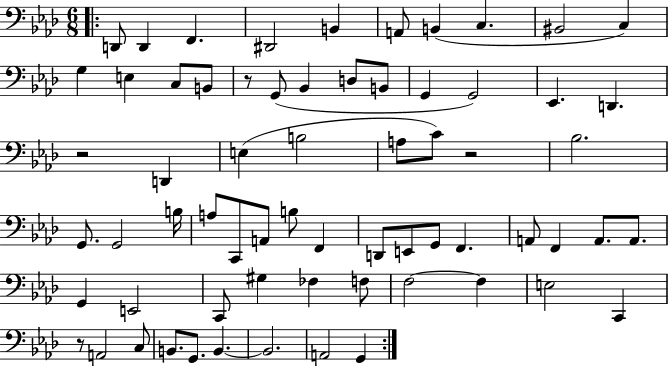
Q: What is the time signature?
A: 6/8